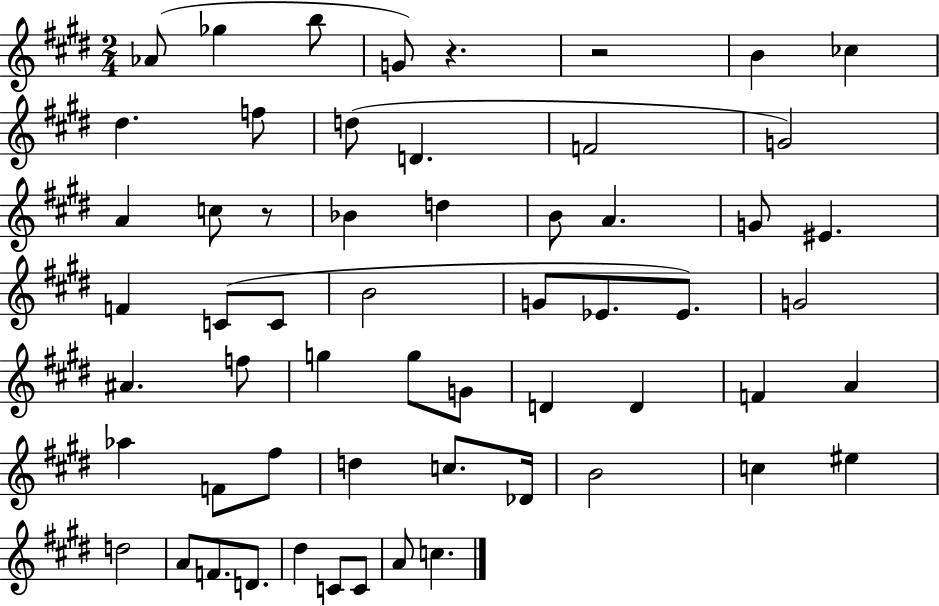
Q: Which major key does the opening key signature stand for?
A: E major